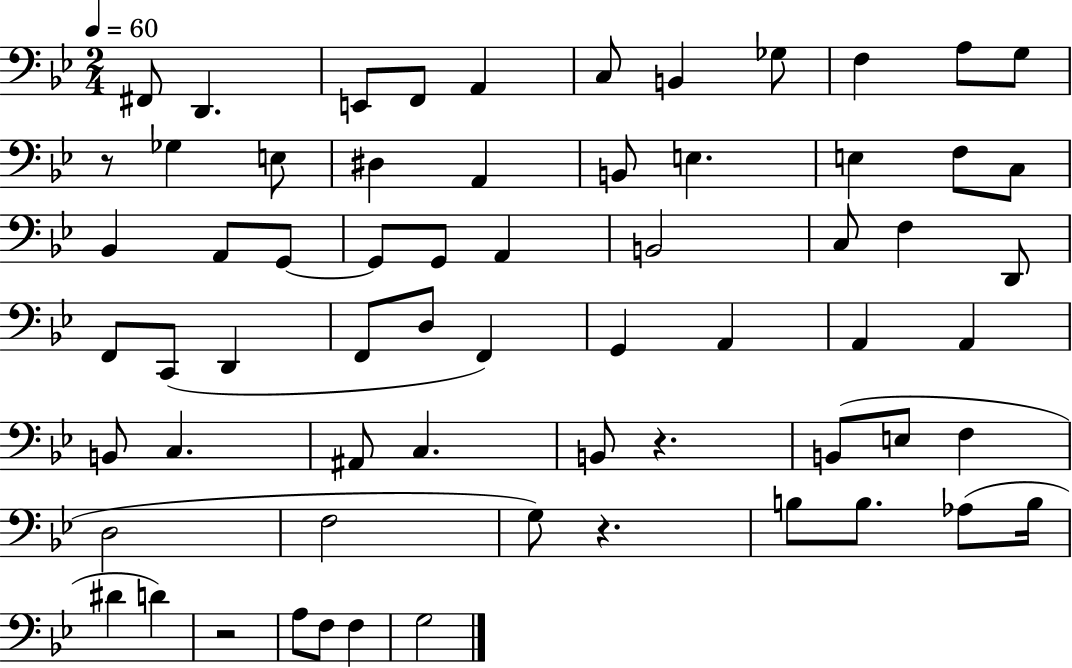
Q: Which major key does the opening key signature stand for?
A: Bb major